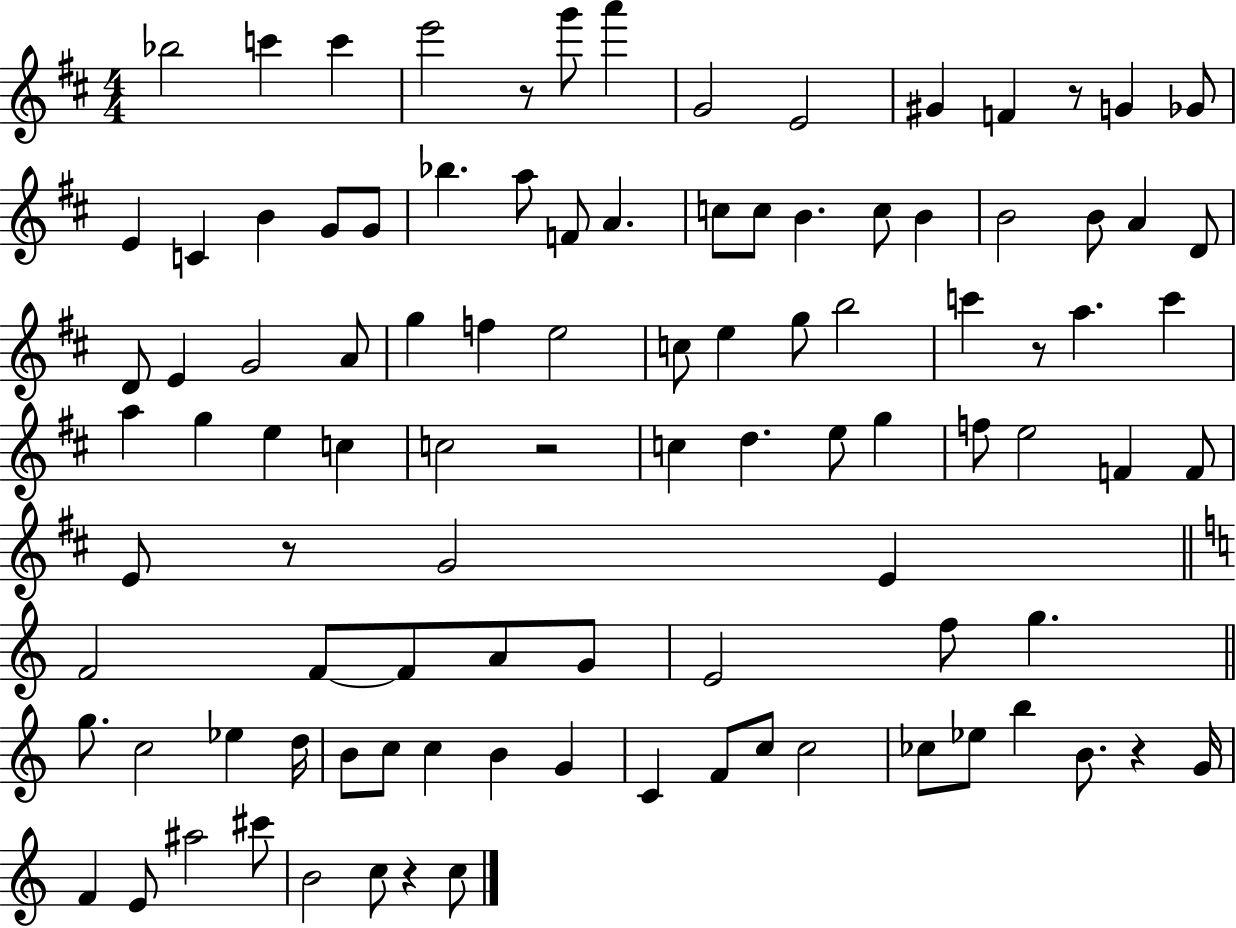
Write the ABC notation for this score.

X:1
T:
M:4/4
L:1/8
K:D
_b4 =c'2 =c'2 | e'4 z g' a'2 | G4 E4 | ^G2 =F2 z =G2 _G |
E2 =C2 B2 G G | _b3 a =F A3 | =c =c B3 =c B2 | B4 B A2 D |
D E2 G4 A | g2 =f2 e4 | =c e2 g b4 | =c'2 z a3 =c'2 |
a2 g2 e2 =c2 | =c4 z4 | =c2 d3 e g2 | =f e4 =F2 =F |
E z G4 E2 ||
K:Am
F4 F- F A G | E4 f g3 ||
K:C
g3/2 c4 _e2 d/2 | B c c2 B2 G2 | C2 F c c4 | _c _e b2 B3/2 z2 G/2 |
F2 E ^a4 ^c' | B4 c z2 c |]